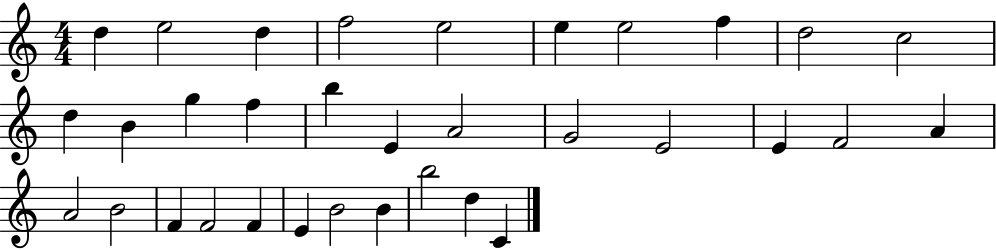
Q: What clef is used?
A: treble